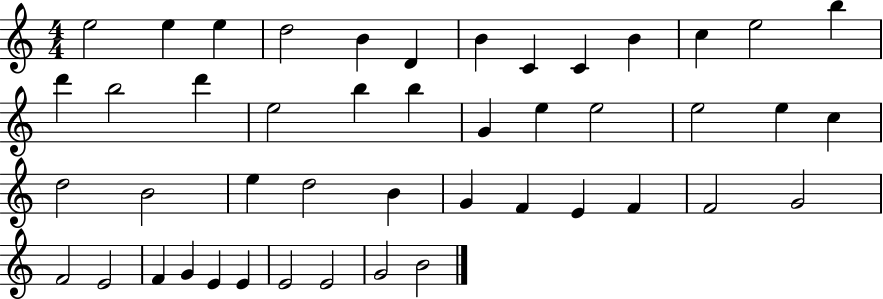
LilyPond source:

{
  \clef treble
  \numericTimeSignature
  \time 4/4
  \key c \major
  e''2 e''4 e''4 | d''2 b'4 d'4 | b'4 c'4 c'4 b'4 | c''4 e''2 b''4 | \break d'''4 b''2 d'''4 | e''2 b''4 b''4 | g'4 e''4 e''2 | e''2 e''4 c''4 | \break d''2 b'2 | e''4 d''2 b'4 | g'4 f'4 e'4 f'4 | f'2 g'2 | \break f'2 e'2 | f'4 g'4 e'4 e'4 | e'2 e'2 | g'2 b'2 | \break \bar "|."
}